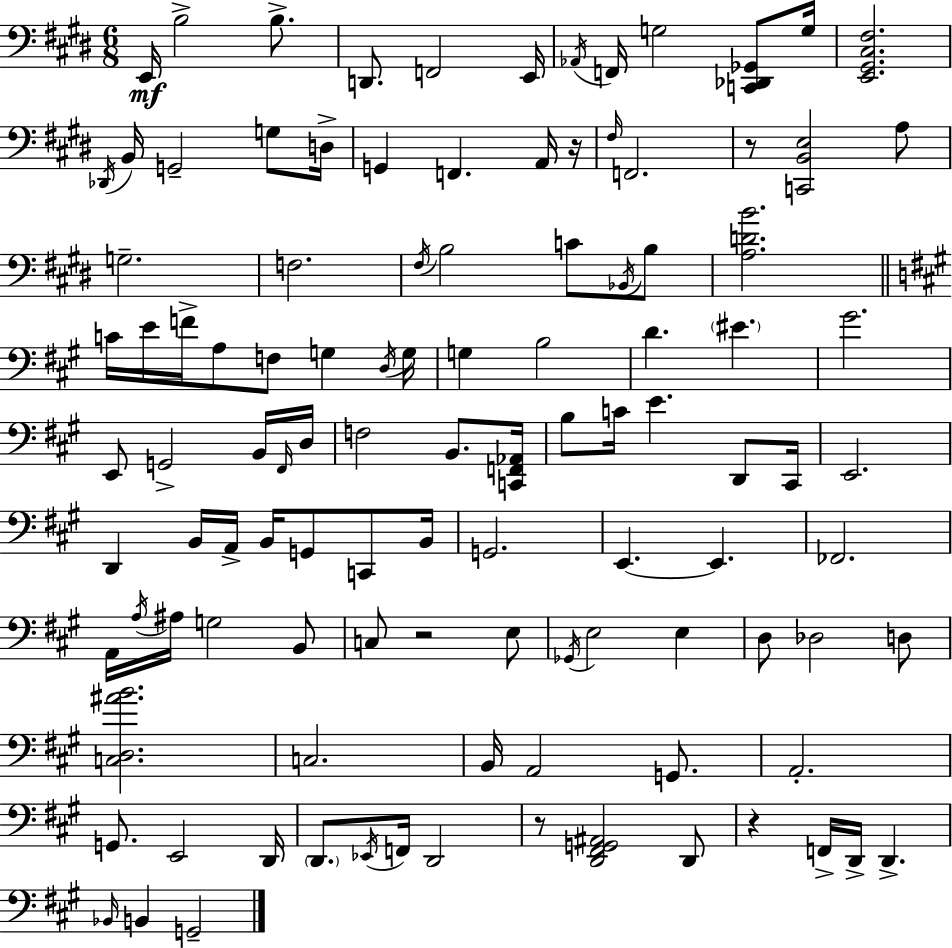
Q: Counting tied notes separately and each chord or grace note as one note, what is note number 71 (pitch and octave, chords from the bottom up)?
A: A2